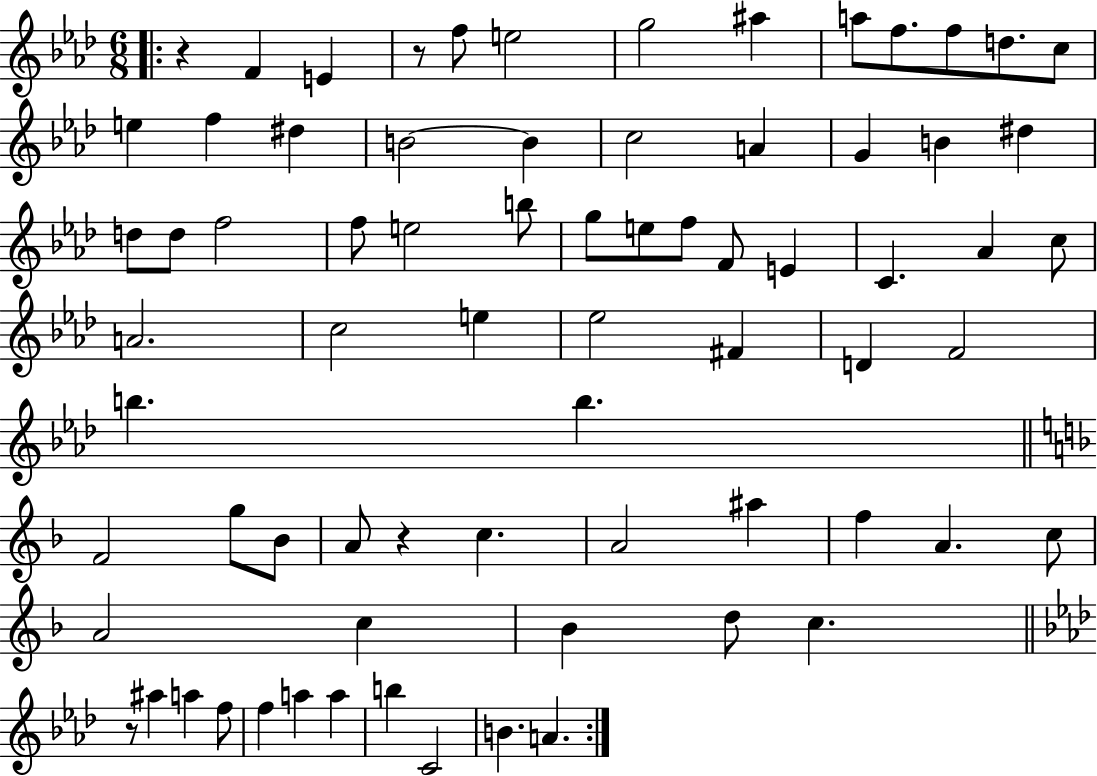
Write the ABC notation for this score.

X:1
T:
M:6/8
L:1/8
K:Ab
|: z2 F2 =E2 | z f =e4 | g4 ^a2 | =a f3/2 f =d3/2 c |
=e2 f2 ^d2 | =B4- =B2 | c4 =A2 | G2 =B2 ^d2 |
=d =d f4 | f =e4 =b | g =e f F =E2 | C3 A2 c |
=A6 | c4 =e2 | e4 ^F2 | =D2 F4 |
=b3 =b3 ||
K:Dm
F4 g B | A z2 c3 | A4 ^a2 | f2 A3 c |
A4 c2 | B2 d c3 ||
K:Ab
z ^a2 =a2 f | f2 =a2 =a2 | =b2 C4 | =B3 =A3 :|